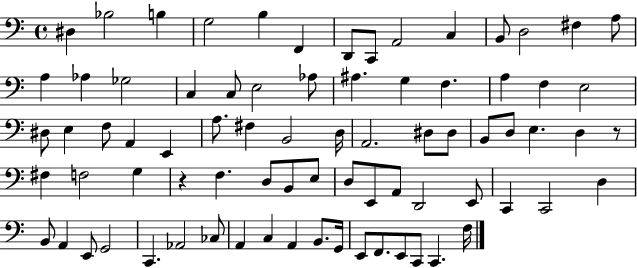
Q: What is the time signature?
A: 4/4